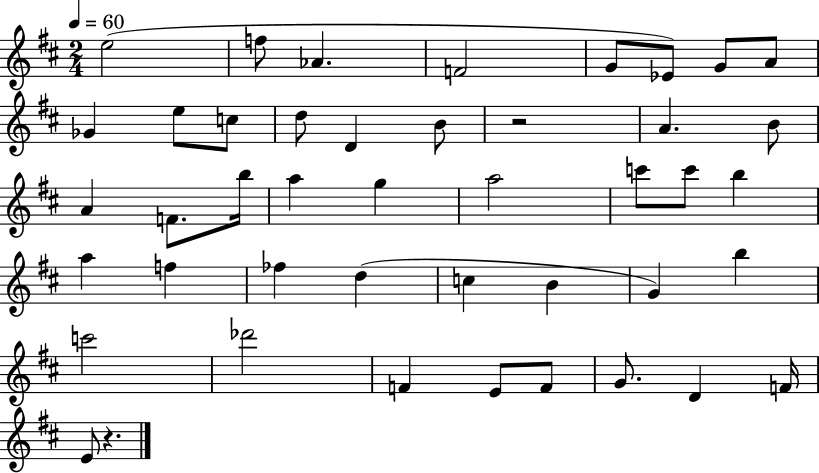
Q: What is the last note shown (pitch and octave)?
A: E4